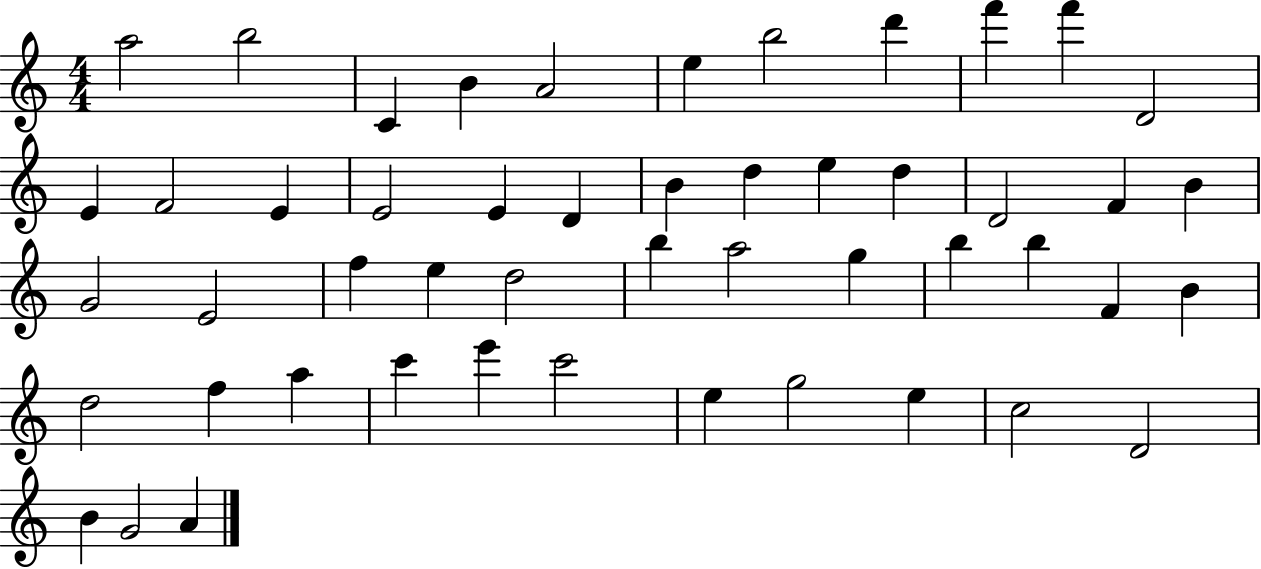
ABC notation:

X:1
T:
M:4/4
L:1/8
K:C
a4 b4 | C2 B2 A4 | e2 b4 d'2 | f'2 f'2 D4 |
E2 F4 E2 | E4 E2 D2 | B2 d2 e2 d2 | D4 F2 B2 |
G4 E4 | f2 e2 d4 | b2 a4 g2 | b2 b2 F2 B2 |
d4 f2 a2 | c'2 e'2 c'4 | e2 g4 e2 | c4 D4 |
B2 G4 A2 |]